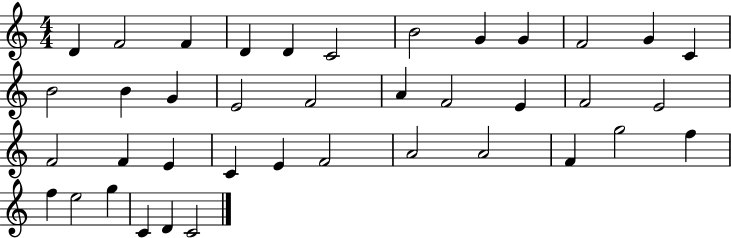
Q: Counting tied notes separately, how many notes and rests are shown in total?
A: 39